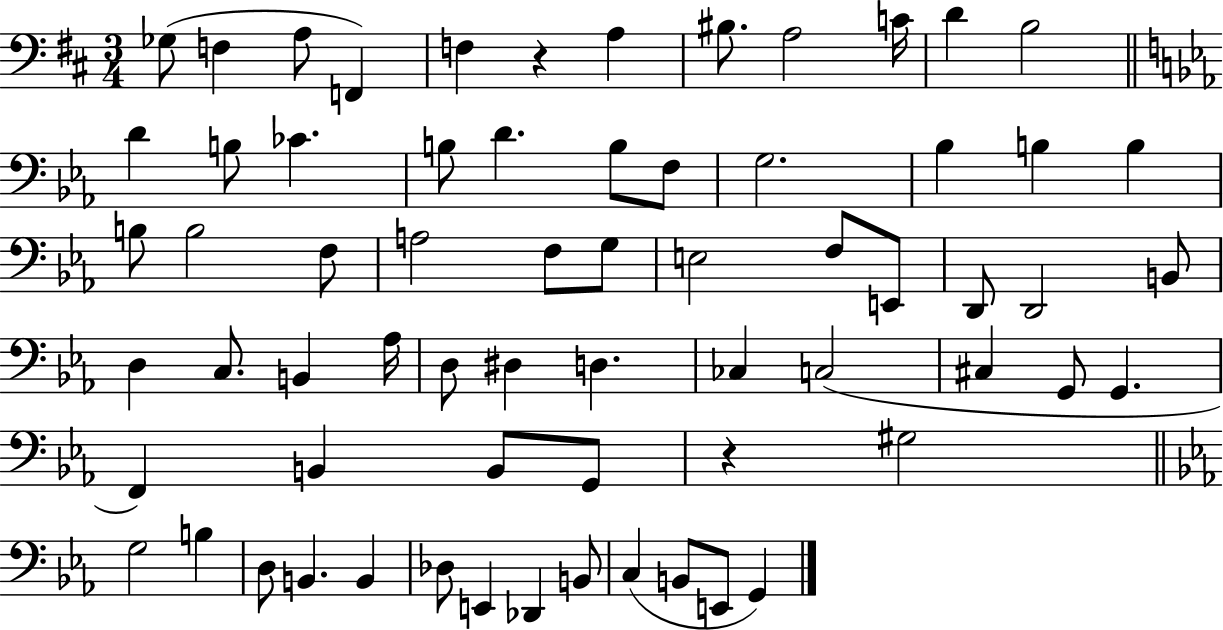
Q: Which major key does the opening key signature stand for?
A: D major